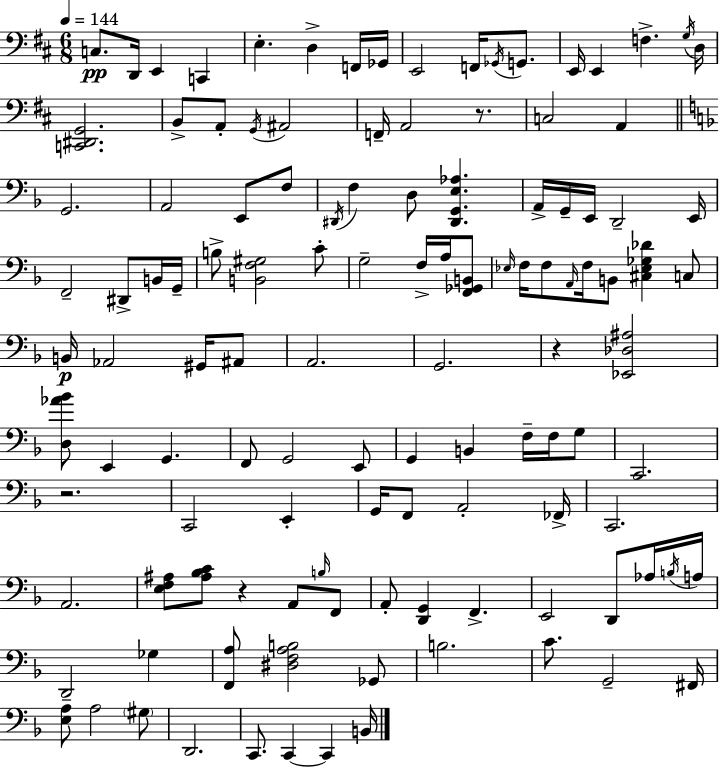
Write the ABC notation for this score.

X:1
T:
M:6/8
L:1/8
Q:1/4=144
K:D clef=bass
!pp!=C,3/2 D,,/2 E,,2 =C,,2 | .E,3 !accent!D,2 =F,,/2 _G,,/2 | E,,4 =F,,/2 {/_G,,/2} =G,,3/2 | E,,/2 E,,2 !accent!=F,3 {/G,/2} D,/2 |
[=C,,^D,,G,,]6 | !accent!B,, .A,, {/G,,/2} ^A,,4 | !tenuto!=F,,/2 A,,4 z3/2 | =C,4 A,,2 ||
K:F clef=bass
G,,6 | A,,4 E,, F, | {/^D,,/2} F,2 =D, [^D,,G,,E,_A,]3 | !accent!A,,/2 !tenuto!G,,/2 E,,/2 !tenuto!D,,4 E,,/2 |
!tenuto!F,,4 !accent!^D,, =B,,/2 !tenuto!G,,/2 | !accent!=B, [=B,,F,^G,]4 .C | !tenuto!G,4 !accent!F,/2 A,/2 [F,,_G,,=B,,] | {_E,/2} F,/2 F, {A,,/2} F,/2 =B,, [^C,_E,_G,_D]2 =C, |
!p!=B,,/2 _A,,4 ^G,,/2 ^A,, | A,,6 | G,,6 | z2 [_E,,_D,^A,]4 |
[D,_AB] E,,2 G,,3 | F,, G,,4 E,, | G,,2 =B,,2 !tenuto!F,/2 F,/2 G, | C,,6 |
z6 | C,,4 .E,,2 | G,,/2 F,, .A,,4 !accent!_F,,/2 | C,,6 |
A,,6 | [E,F,^A,] [^A,B,C] z2 =A,, {=B,/2} F,, | .A,, [D,,G,,]2 !accent!F,,3 | E,,4 D,, _A,/2 {/=B,/2} =A,/2 |
!tenuto!D,,4 _G,2 | [F,,A,] [^D,F,A,=B,]4 _G,, | =B,6 | C3/2 !tenuto!G,,4 ^F,,/2 |
[E,A,] A,4 ^G, | D,,6 | C,,3/2 C,,2- C,,2 =B,,/2 |]